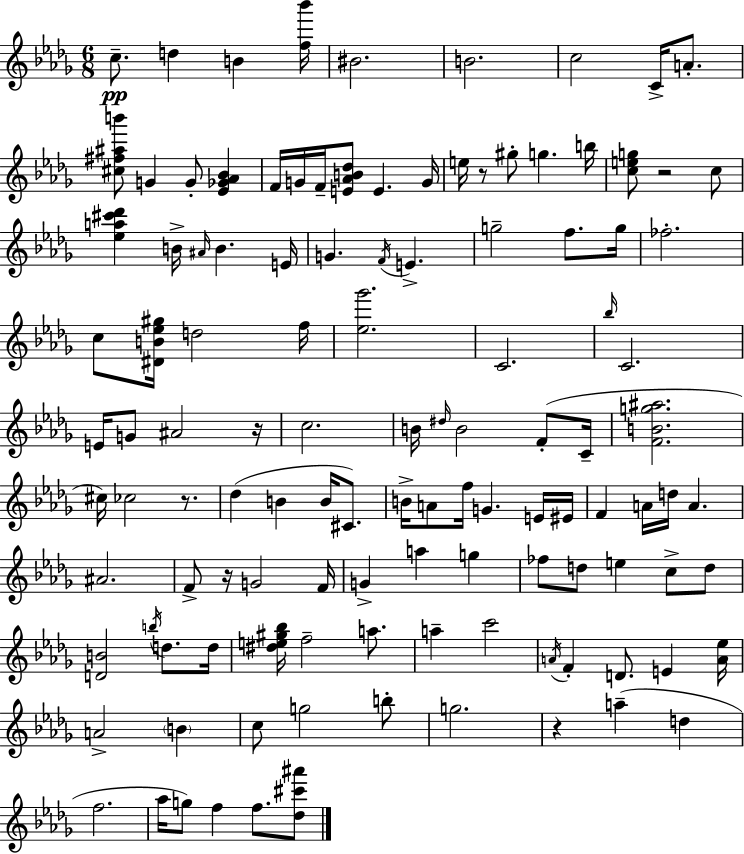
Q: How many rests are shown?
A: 6